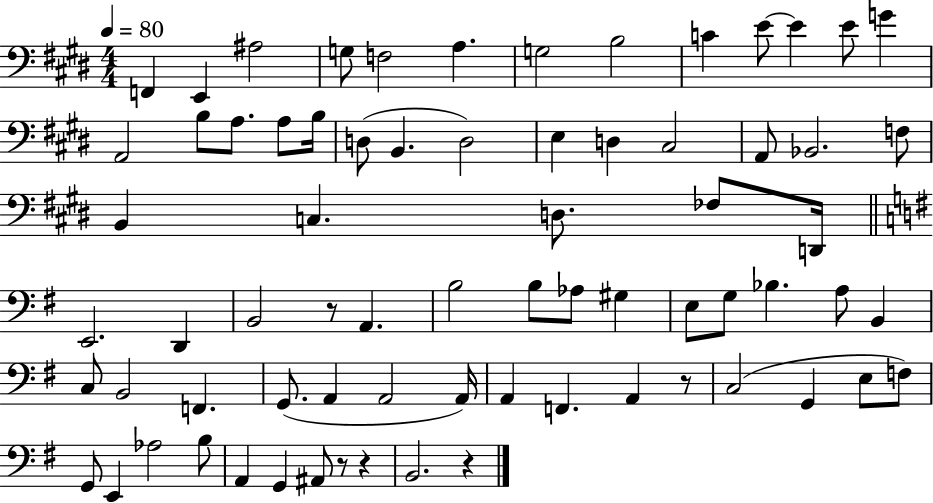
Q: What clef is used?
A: bass